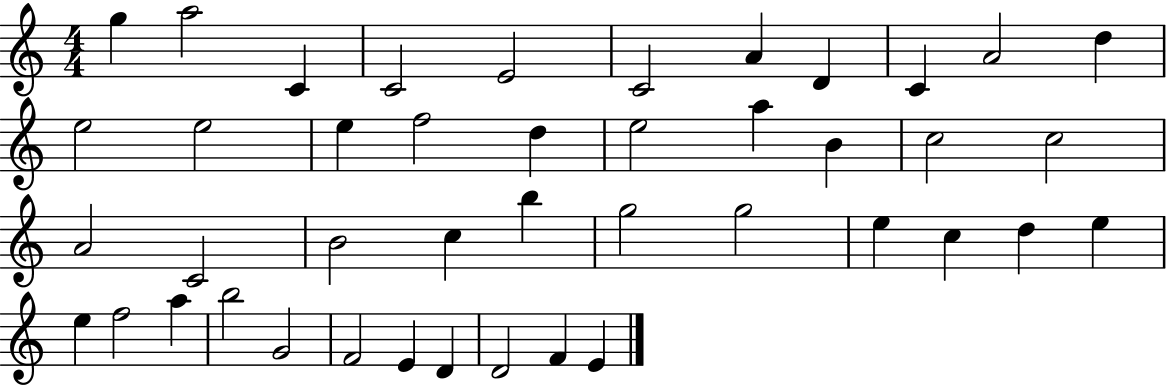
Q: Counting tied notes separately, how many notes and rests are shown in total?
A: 43